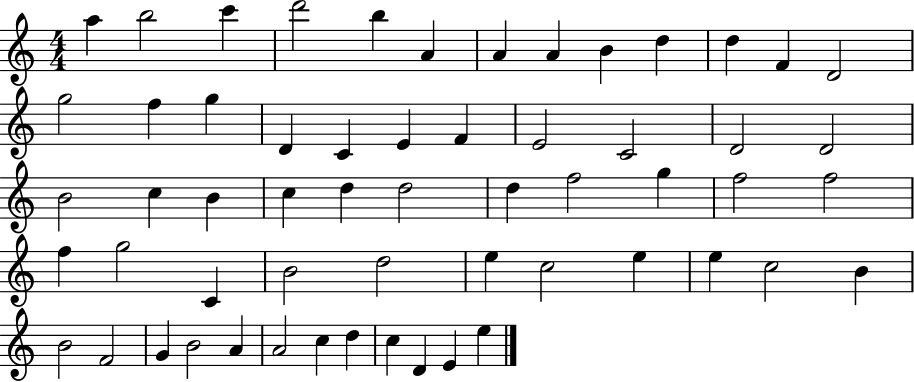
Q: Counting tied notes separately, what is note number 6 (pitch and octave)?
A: A4